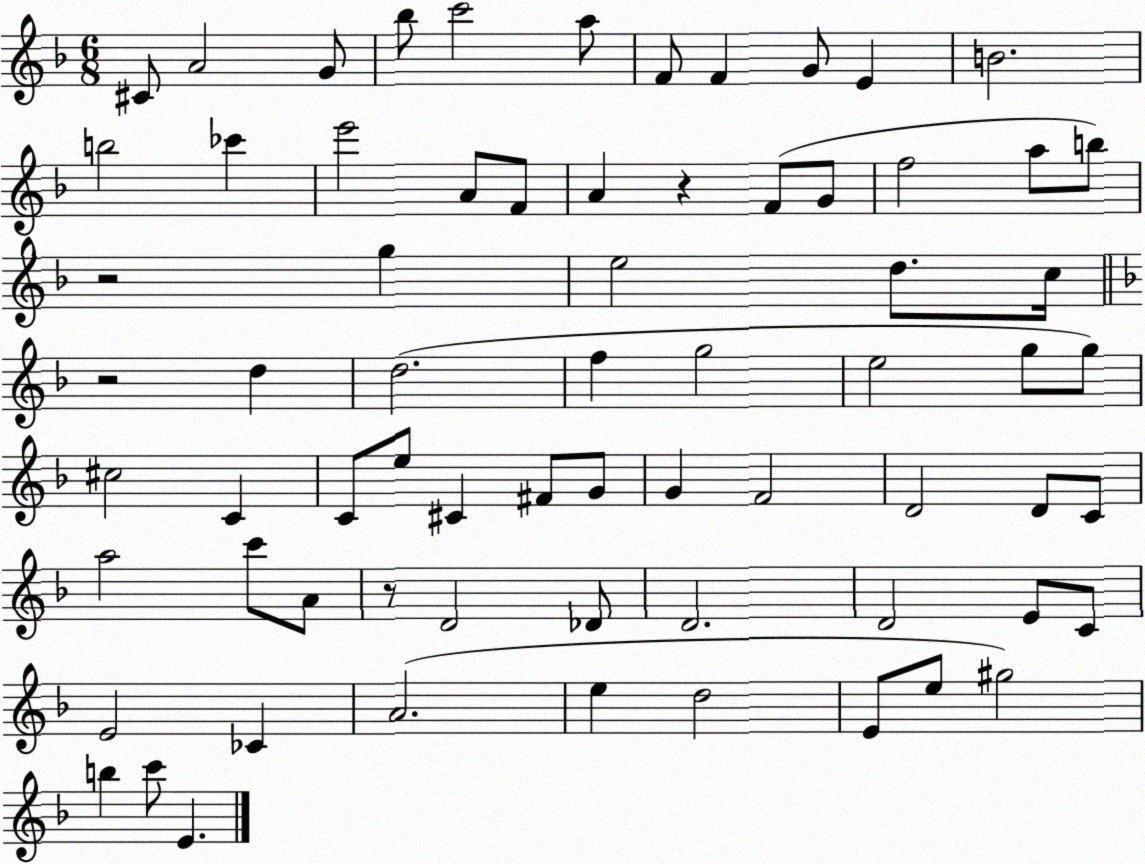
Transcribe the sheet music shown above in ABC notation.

X:1
T:
M:6/8
L:1/8
K:F
^C A4 G | b c'4 a | F F2 G E2 | =B6 |
=b4 _c'2 | e'4 A F | A2 z2 (F G | f4 a =b) |
z4 g2 | e4 d3/2 c/2 ||
K:F
z4 d2 | (d6 | f2 g4 | e4 g g) |
^c4 =C2 | C e ^C2 ^F G | G2 F4 | D4 D C |
a4 c' A | z D4 _D | D6 | D4 E C |
E4 _C2 | (A6 | e2 d4 | E e ^g4) |
=b2 c' E3 |]